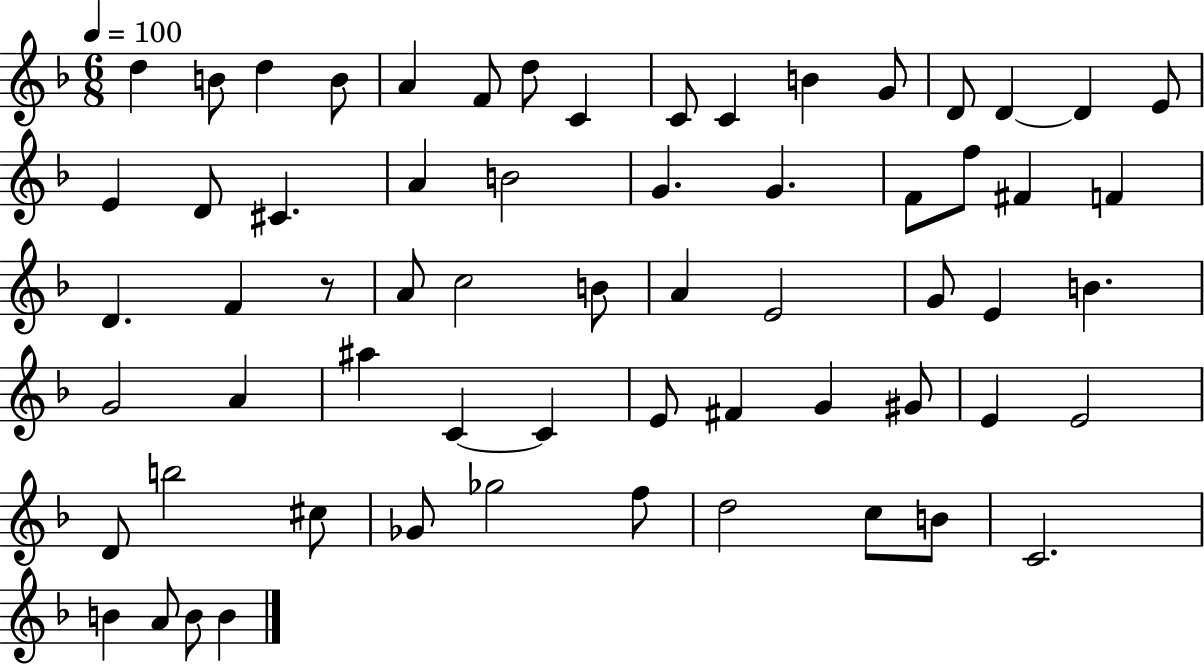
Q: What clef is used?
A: treble